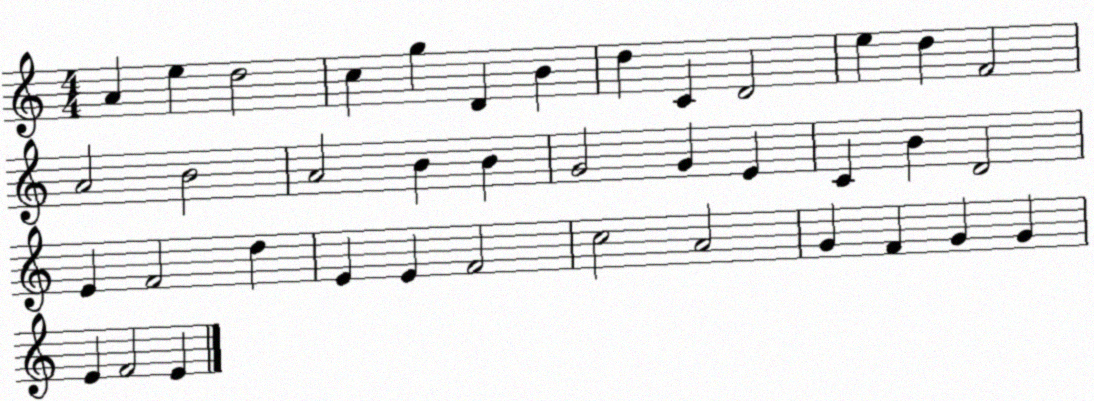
X:1
T:
M:4/4
L:1/8
K:C
A2 e2 d4 | c2 g2 D2 B2 | d2 C2 D4 | e2 d2 F4 |
A4 B4 | A4 B2 B2 | G4 G2 E2 | C2 B2 D4 |
E2 F4 d2 | E2 E2 F4 | c4 A4 | G2 F2 G2 G2 |
E2 F4 E2 |]